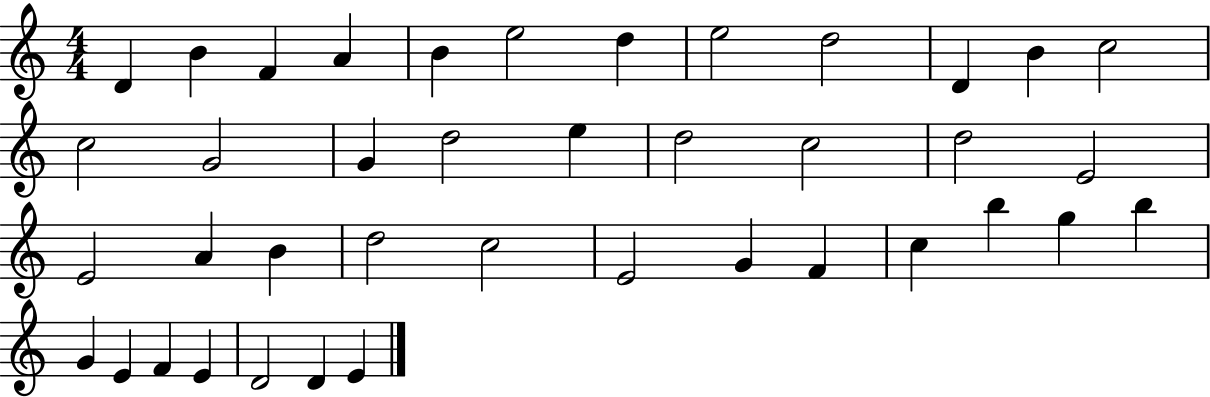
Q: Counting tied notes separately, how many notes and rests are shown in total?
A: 40